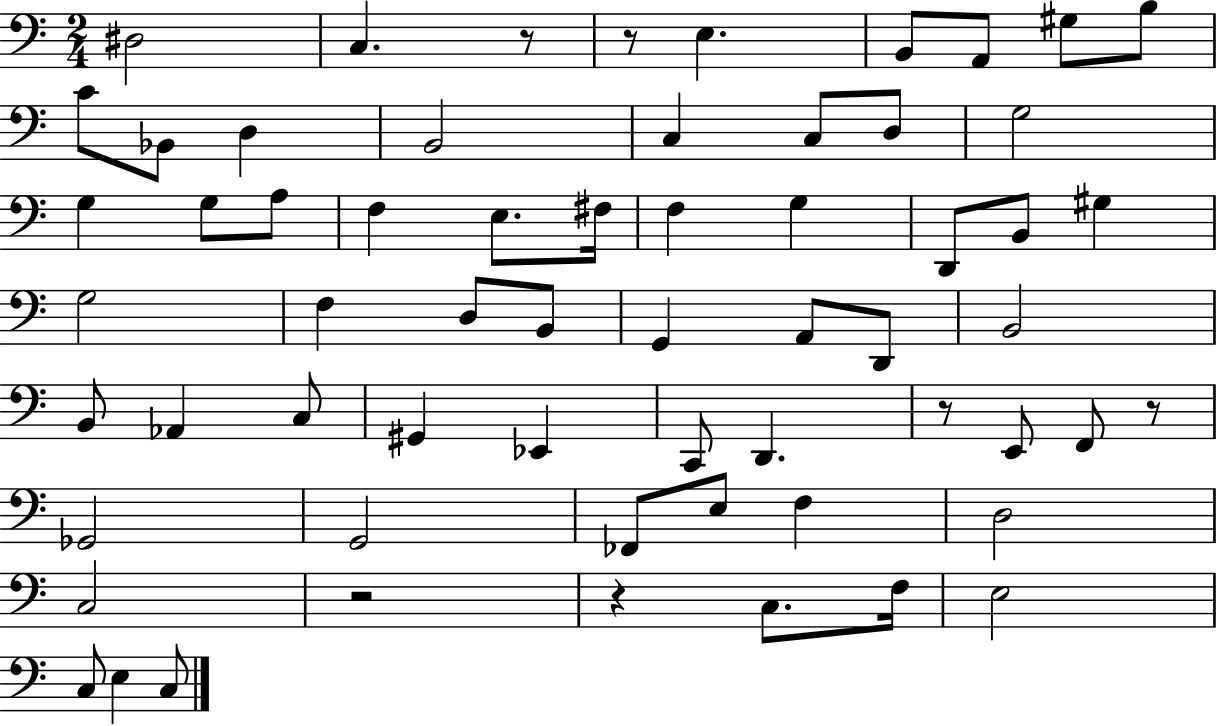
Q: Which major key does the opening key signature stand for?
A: C major